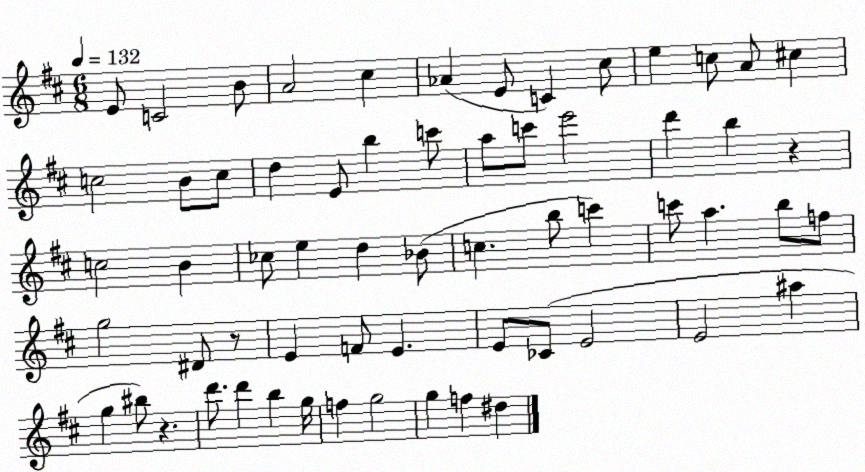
X:1
T:
M:6/8
L:1/8
Q:1/4=132
K:D
E =C4 B | A4 c2 | (_A2 E =C2) ^c | e2 =c A ^c2 |
=c4 B =c | d2 E b2 =c' | a =c' e'4 | d'2 b2 z2 |
=c4 B2 | _c e2 d2 (_B | =c3 b =c'2) | =c' a3 b =f |
g4 ^D z | E2 =F E3 | E (_C E4 | E4 ^a2 |
g2 ^b) z3 | d'3/2 d'2 b2 g/2 | =f2 g4 | g2 =f2 ^d2 |]